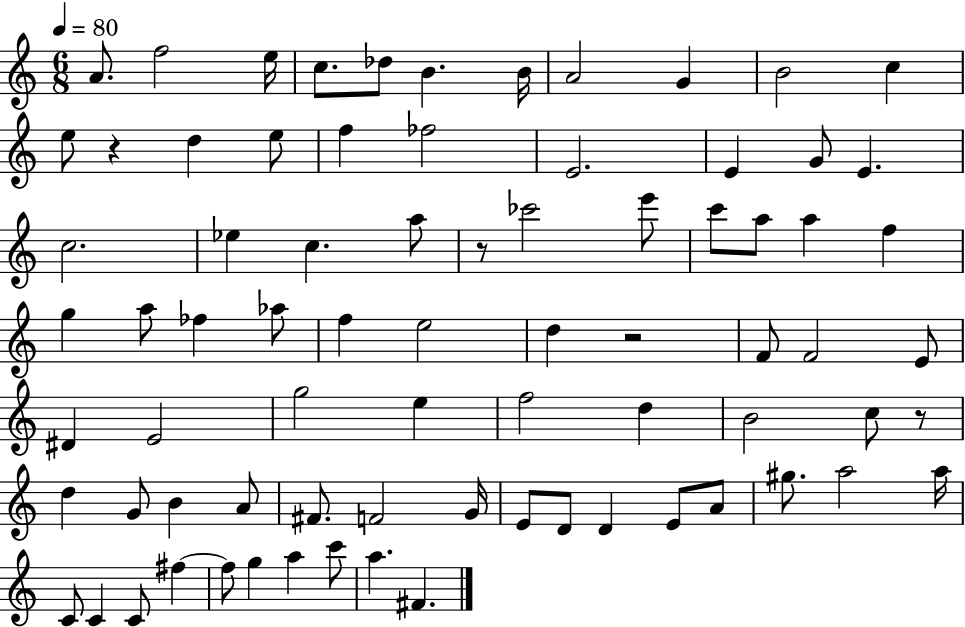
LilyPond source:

{
  \clef treble
  \numericTimeSignature
  \time 6/8
  \key c \major
  \tempo 4 = 80
  a'8. f''2 e''16 | c''8. des''8 b'4. b'16 | a'2 g'4 | b'2 c''4 | \break e''8 r4 d''4 e''8 | f''4 fes''2 | e'2. | e'4 g'8 e'4. | \break c''2. | ees''4 c''4. a''8 | r8 ces'''2 e'''8 | c'''8 a''8 a''4 f''4 | \break g''4 a''8 fes''4 aes''8 | f''4 e''2 | d''4 r2 | f'8 f'2 e'8 | \break dis'4 e'2 | g''2 e''4 | f''2 d''4 | b'2 c''8 r8 | \break d''4 g'8 b'4 a'8 | fis'8. f'2 g'16 | e'8 d'8 d'4 e'8 a'8 | gis''8. a''2 a''16 | \break c'8 c'4 c'8 fis''4~ | fis''8 g''4 a''4 c'''8 | a''4. fis'4. | \bar "|."
}